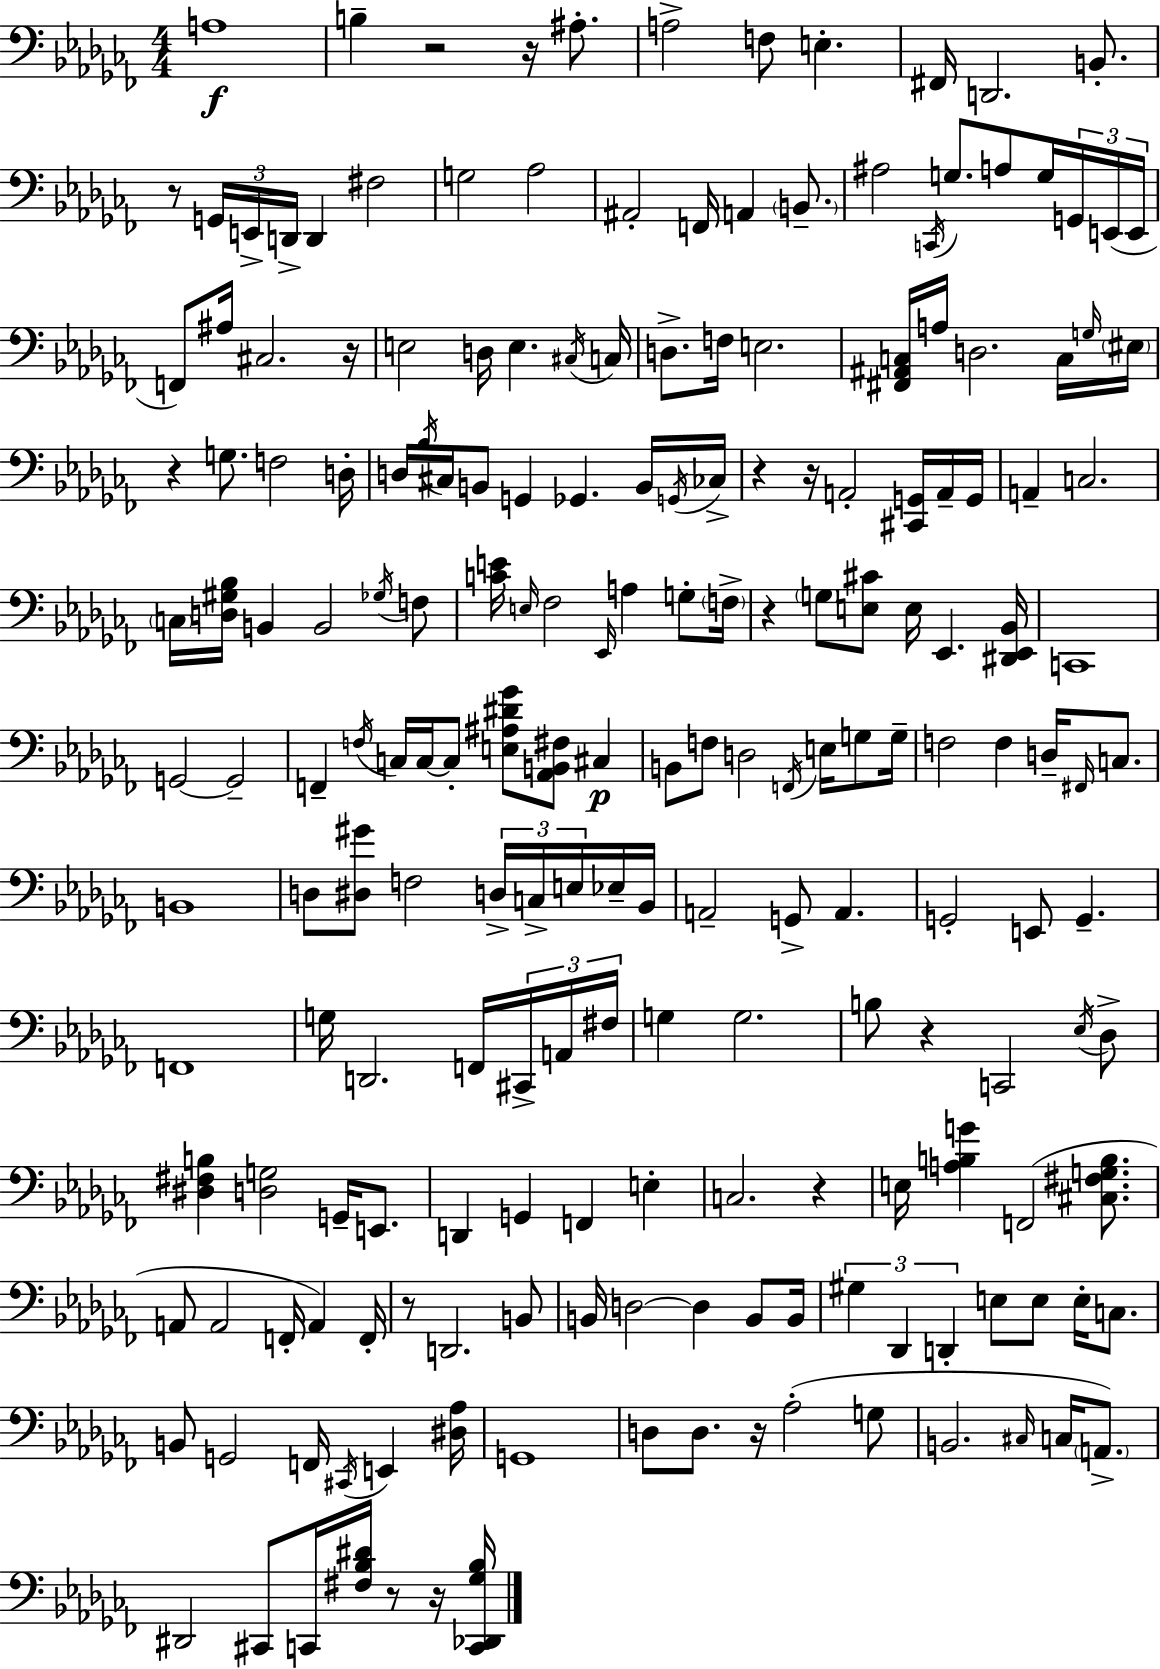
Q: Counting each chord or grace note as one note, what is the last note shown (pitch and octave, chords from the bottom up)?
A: [C2,Db2,Gb3,Bb3]